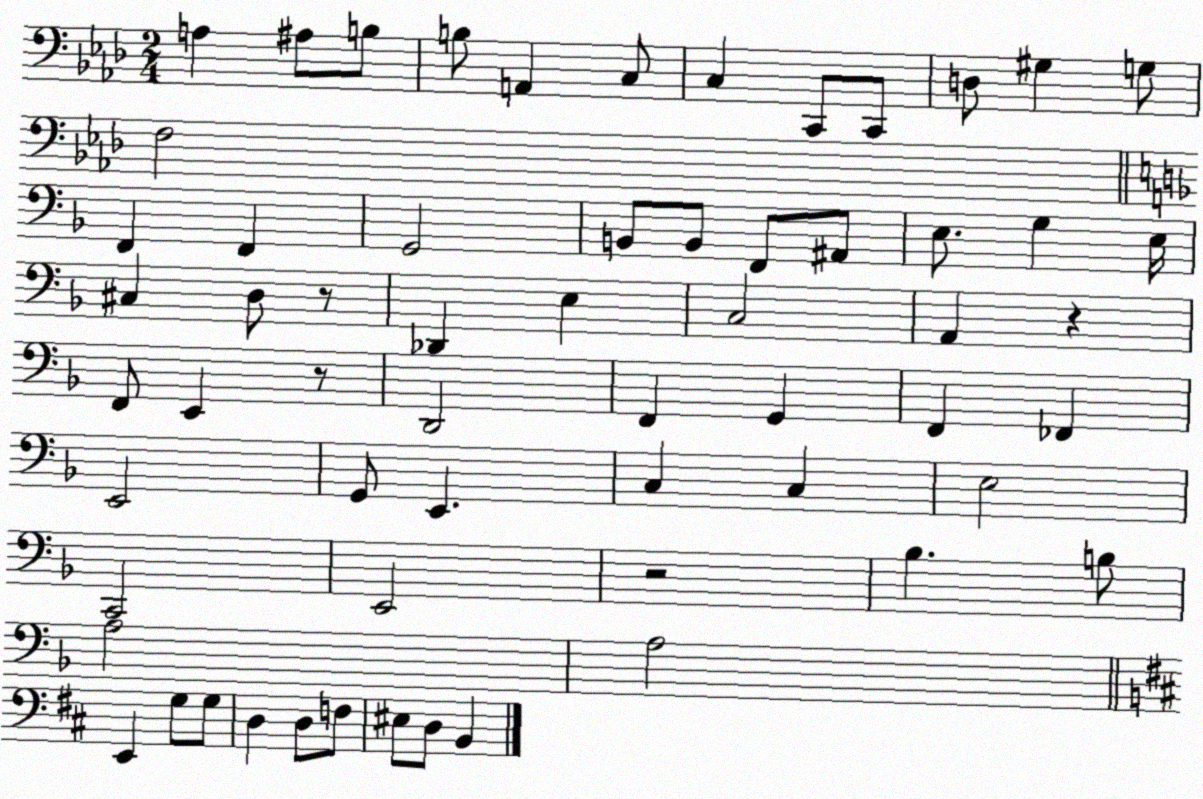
X:1
T:
M:2/4
L:1/8
K:Ab clef=bass
=A,2 ^A, =B, | =B, =A,,2 C, | C,2 C,, C,, | =D, ^G,2 =G, |
F,4 ||
K:F clef=bass
F,,2 F,,2 | G,,4 | =B,, =B,, F,, ^A,, | E,3/2 G,2 E,/2 |
^C,2 D, z | _D,,2 E,2 | C,4 | A,,2 z2 |
F,, E,,2 z | D,,4 | F,,2 G,,2 | F,,2 _F,,2 |
E,,4 | G,, E,,3 | C,2 C,2 | E,4 |
C,,4 | E,,4 | z4 | B,3 =B, |
A,4 | A,4 ||
K:D clef=bass
E,,2 G, G, | D,2 D, =F, | ^E, D, B,,2 |]